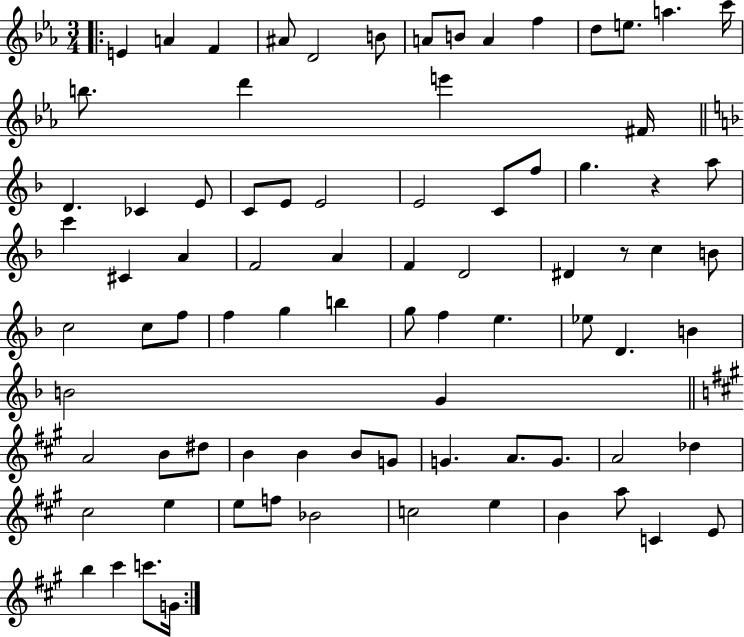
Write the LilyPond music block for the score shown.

{
  \clef treble
  \numericTimeSignature
  \time 3/4
  \key ees \major
  \repeat volta 2 { \bar ".|:" e'4 a'4 f'4 | ais'8 d'2 b'8 | a'8 b'8 a'4 f''4 | d''8 e''8. a''4. c'''16 | \break b''8. d'''4 e'''4 fis'16 | \bar "||" \break \key d \minor d'4. ces'4 e'8 | c'8 e'8 e'2 | e'2 c'8 f''8 | g''4. r4 a''8 | \break c'''4 cis'4 a'4 | f'2 a'4 | f'4 d'2 | dis'4 r8 c''4 b'8 | \break c''2 c''8 f''8 | f''4 g''4 b''4 | g''8 f''4 e''4. | ees''8 d'4. b'4 | \break b'2 g'4 | \bar "||" \break \key a \major a'2 b'8 dis''8 | b'4 b'4 b'8 g'8 | g'4. a'8. g'8. | a'2 des''4 | \break cis''2 e''4 | e''8 f''8 bes'2 | c''2 e''4 | b'4 a''8 c'4 e'8 | \break b''4 cis'''4 c'''8. g'16 | }
}